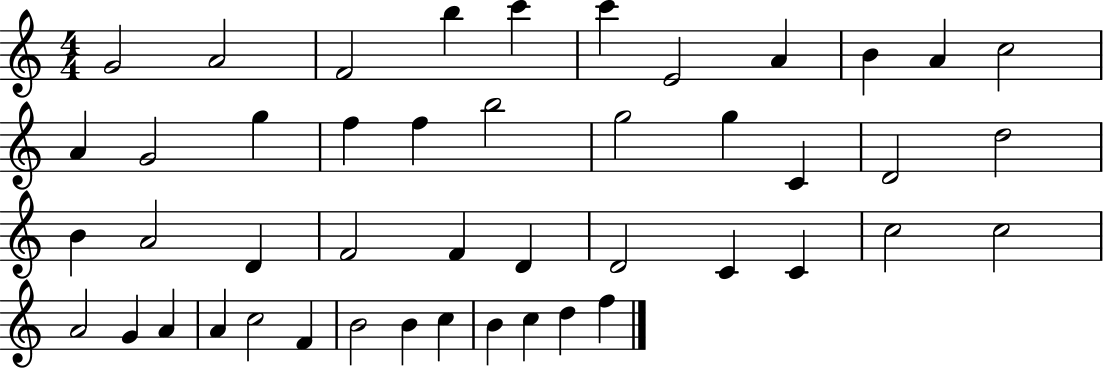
X:1
T:
M:4/4
L:1/8
K:C
G4 A4 | F4 b2 c'2 | c'2 E4 A2 | B2 A2 c4 |
A2 G4 g2 | f2 f2 b4 | g4 g2 C2 | D4 d4 |
B2 A4 D2 | F4 F2 D2 | D4 C2 C2 | c4 c4 |
A4 G2 A2 | A2 c4 F2 | B4 B2 c2 | B2 c2 d2 f2 |]